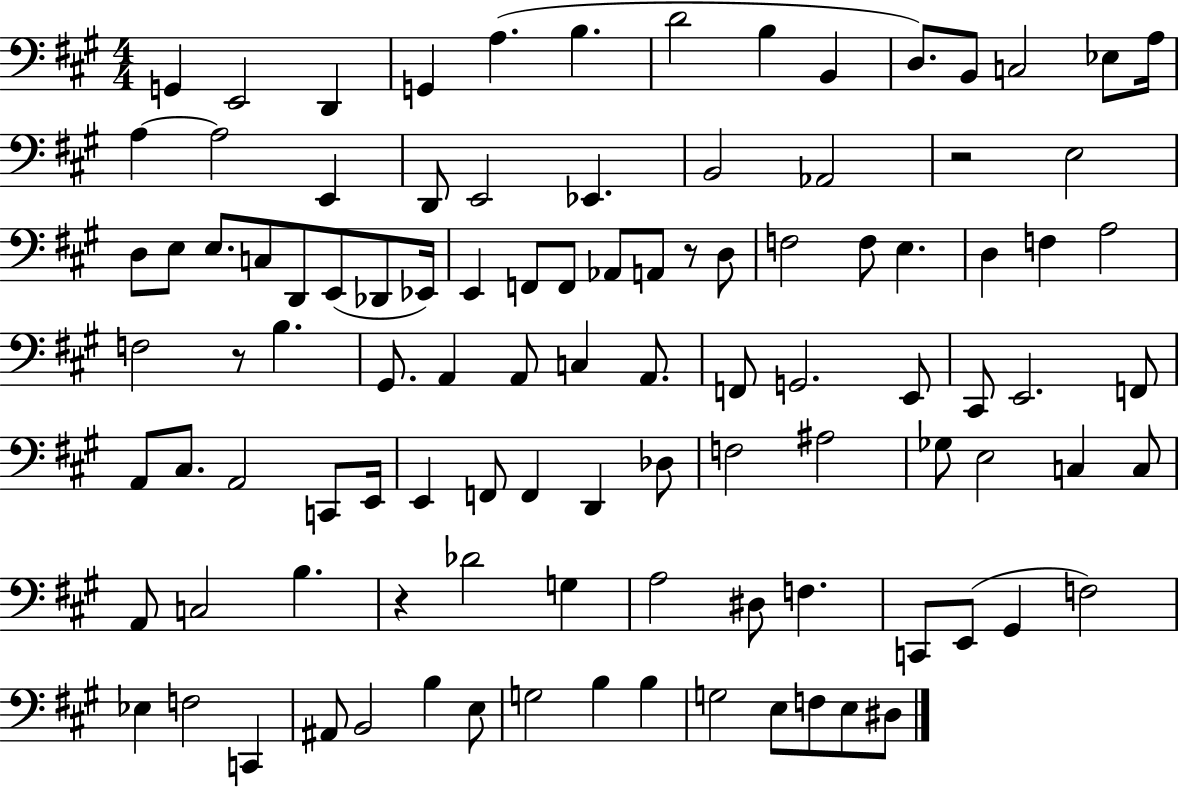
{
  \clef bass
  \numericTimeSignature
  \time 4/4
  \key a \major
  g,4 e,2 d,4 | g,4 a4.( b4. | d'2 b4 b,4 | d8.) b,8 c2 ees8 a16 | \break a4~ a2 e,4 | d,8 e,2 ees,4. | b,2 aes,2 | r2 e2 | \break d8 e8 e8. c8 d,8 e,8( des,8 ees,16) | e,4 f,8 f,8 aes,8 a,8 r8 d8 | f2 f8 e4. | d4 f4 a2 | \break f2 r8 b4. | gis,8. a,4 a,8 c4 a,8. | f,8 g,2. e,8 | cis,8 e,2. f,8 | \break a,8 cis8. a,2 c,8 e,16 | e,4 f,8 f,4 d,4 des8 | f2 ais2 | ges8 e2 c4 c8 | \break a,8 c2 b4. | r4 des'2 g4 | a2 dis8 f4. | c,8 e,8( gis,4 f2) | \break ees4 f2 c,4 | ais,8 b,2 b4 e8 | g2 b4 b4 | g2 e8 f8 e8 dis8 | \break \bar "|."
}